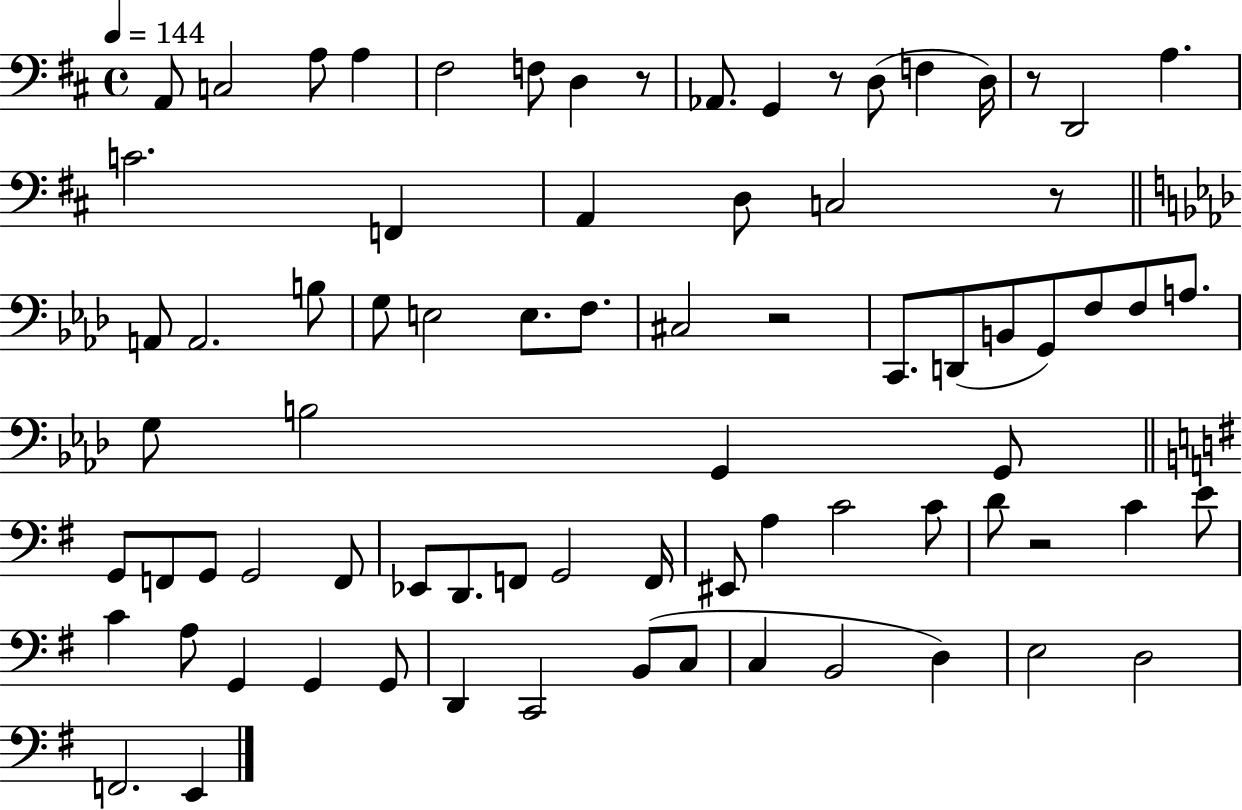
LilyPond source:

{
  \clef bass
  \time 4/4
  \defaultTimeSignature
  \key d \major
  \tempo 4 = 144
  a,8 c2 a8 a4 | fis2 f8 d4 r8 | aes,8. g,4 r8 d8( f4 d16) | r8 d,2 a4. | \break c'2. f,4 | a,4 d8 c2 r8 | \bar "||" \break \key f \minor a,8 a,2. b8 | g8 e2 e8. f8. | cis2 r2 | c,8. d,8( b,8 g,8) f8 f8 a8. | \break g8 b2 g,4 g,8 | \bar "||" \break \key e \minor g,8 f,8 g,8 g,2 f,8 | ees,8 d,8. f,8 g,2 f,16 | eis,8 a4 c'2 c'8 | d'8 r2 c'4 e'8 | \break c'4 a8 g,4 g,4 g,8 | d,4 c,2 b,8( c8 | c4 b,2 d4) | e2 d2 | \break f,2. e,4 | \bar "|."
}